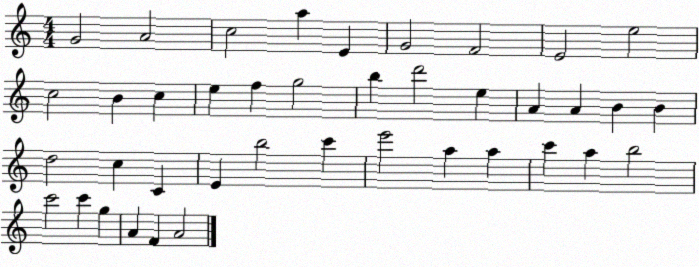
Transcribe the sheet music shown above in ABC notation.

X:1
T:
M:4/4
L:1/8
K:C
G4 A4 | c4 a2 E2 | G4 F4 | E4 e4 |
c4 B2 c2 | e2 f2 g4 | b2 d'4 e2 | A2 A2 B2 B2 |
d4 c2 C2 | E2 b4 c'2 | e'4 a2 a2 | c'2 a2 b4 |
c'4 c'2 g2 | A2 F2 A4 |]